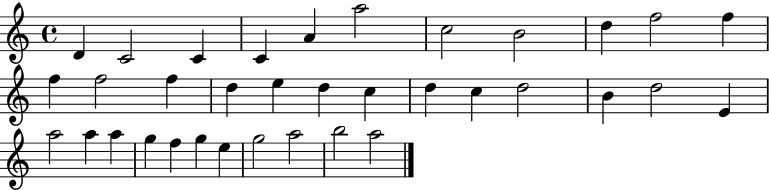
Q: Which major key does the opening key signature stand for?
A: C major